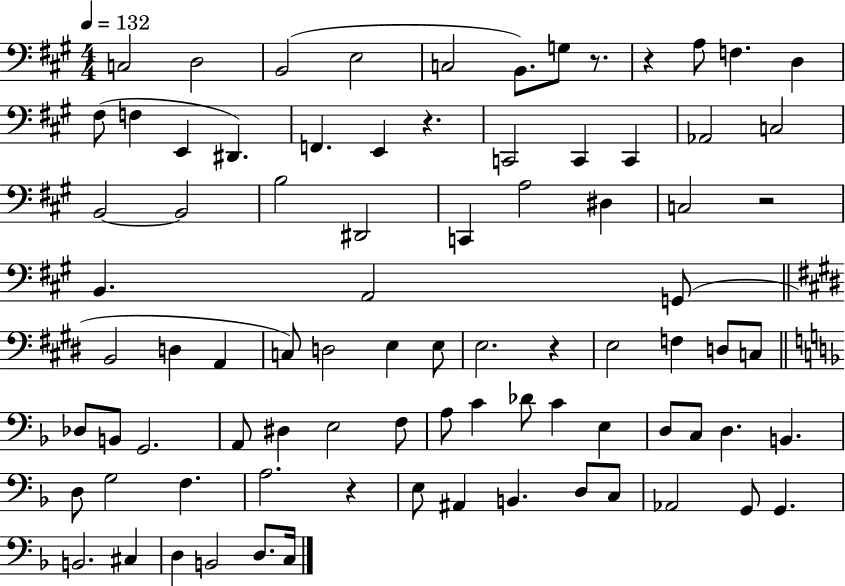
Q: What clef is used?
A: bass